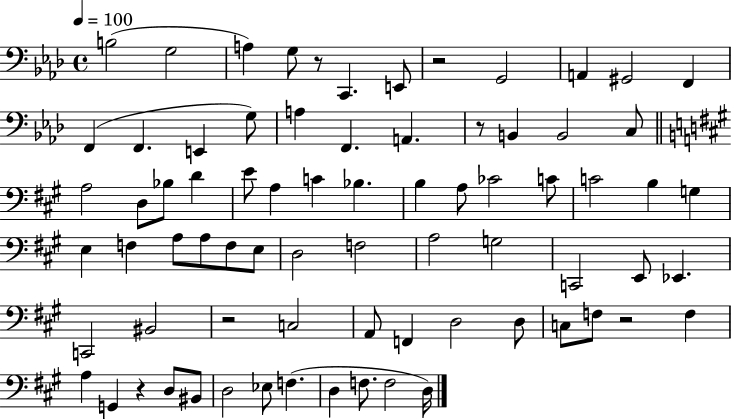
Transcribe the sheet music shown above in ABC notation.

X:1
T:
M:C
L:1/8
Q:1/4=100
K:Ab clef=bass
(=B,4 G,4 | =A,2) G, z C,,3 =E,, | z4 G,,4 | =A,,2 ^G,,4 F,,2 |
(F,,2 F,,3 =E,,2 G,) | =A,2 F,,3 =A,,3 | z =B,,2 =B,,4 C, ||
K:A clef=bass
A,4 D, _B, D2 | E A,2 =C2 _B,3 | B,2 A, _C4 =C | =C4 B,2 =G,2 |
E,2 =F,2 A, A, =F, E, | D,4 =F,4 | A,4 =G,4 | =C,,4 E,, _E,,3 |
=C,,4 ^B,,4 | z4 =C,4 | A,, =F,,2 D,4 D, | =C, =F, z4 =F,2 |
A,2 =G,,2 z2 D, ^B,, | D,4 _E, (=F,3 | D,2 =F,3/2 =F,4 D,/2) |]